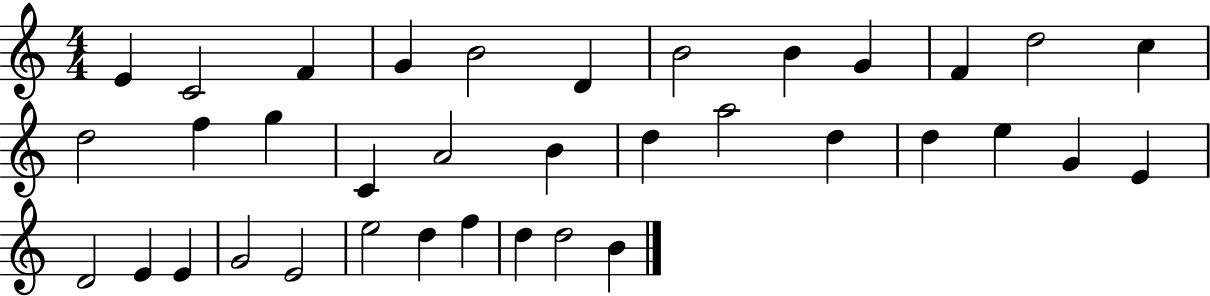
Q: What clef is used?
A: treble